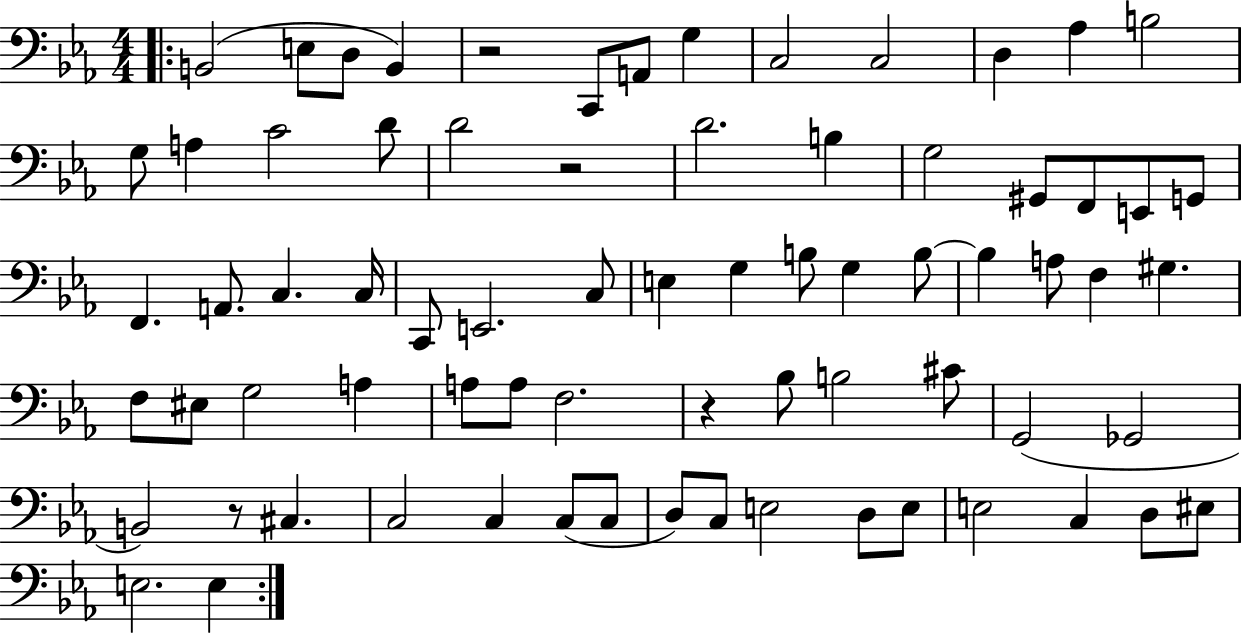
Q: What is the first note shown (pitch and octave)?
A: B2